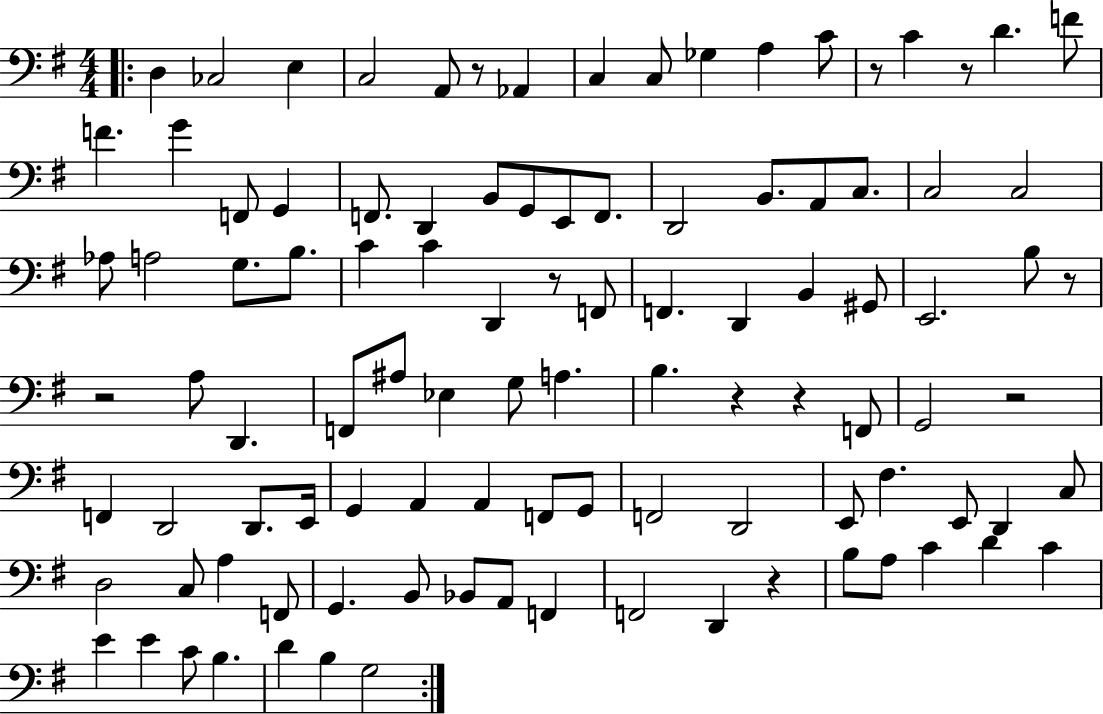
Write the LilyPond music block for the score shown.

{
  \clef bass
  \numericTimeSignature
  \time 4/4
  \key g \major
  \repeat volta 2 { \bar ".|:" d4 ces2 e4 | c2 a,8 r8 aes,4 | c4 c8 ges4 a4 c'8 | r8 c'4 r8 d'4. f'8 | \break f'4. g'4 f,8 g,4 | f,8. d,4 b,8 g,8 e,8 f,8. | d,2 b,8. a,8 c8. | c2 c2 | \break aes8 a2 g8. b8. | c'4 c'4 d,4 r8 f,8 | f,4. d,4 b,4 gis,8 | e,2. b8 r8 | \break r2 a8 d,4. | f,8 ais8 ees4 g8 a4. | b4. r4 r4 f,8 | g,2 r2 | \break f,4 d,2 d,8. e,16 | g,4 a,4 a,4 f,8 g,8 | f,2 d,2 | e,8 fis4. e,8 d,4 c8 | \break d2 c8 a4 f,8 | g,4. b,8 bes,8 a,8 f,4 | f,2 d,4 r4 | b8 a8 c'4 d'4 c'4 | \break e'4 e'4 c'8 b4. | d'4 b4 g2 | }
}